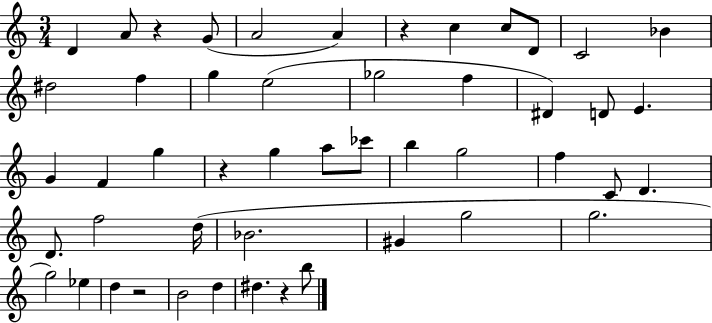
{
  \clef treble
  \numericTimeSignature
  \time 3/4
  \key c \major
  d'4 a'8 r4 g'8( | a'2 a'4) | r4 c''4 c''8 d'8 | c'2 bes'4 | \break dis''2 f''4 | g''4 e''2( | ges''2 f''4 | dis'4) d'8 e'4. | \break g'4 f'4 g''4 | r4 g''4 a''8 ces'''8 | b''4 g''2 | f''4 c'8 d'4. | \break d'8. f''2 d''16( | bes'2. | gis'4 g''2 | g''2. | \break g''2) ees''4 | d''4 r2 | b'2 d''4 | dis''4. r4 b''8 | \break \bar "|."
}